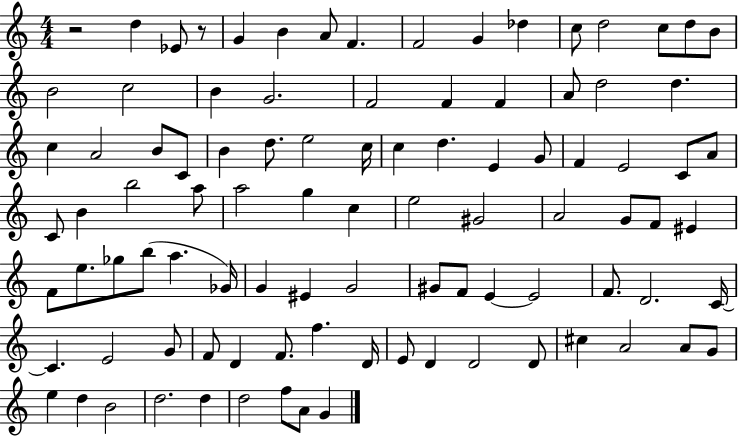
X:1
T:
M:4/4
L:1/8
K:C
z4 d2 _E z | G2 B2 A F3 | F4 G2 _d2 | c d4 c d B |
B4 c4 | B2 G6 | F4 F2 F2 | A d4 d3 |
c2 A4 B C | B2 d3/2 e4 c/2 | c2 d3 E2 G | F2 E4 C A |
C B2 b4 a | a4 g2 c2 | e4 ^G4 | A4 G F ^E2 |
F e3/2 _g (b a3 _G/2) | G2 ^E2 G4 | ^G F E2- E4 | F3/2 D6 C/2- |
C3 E4 G | F D2 F3/2 f3 D/2 | E D2 D4 D | ^c2 A4 A G |
e2 d2 B4 | d6 d2 | d4 f A G2 |]